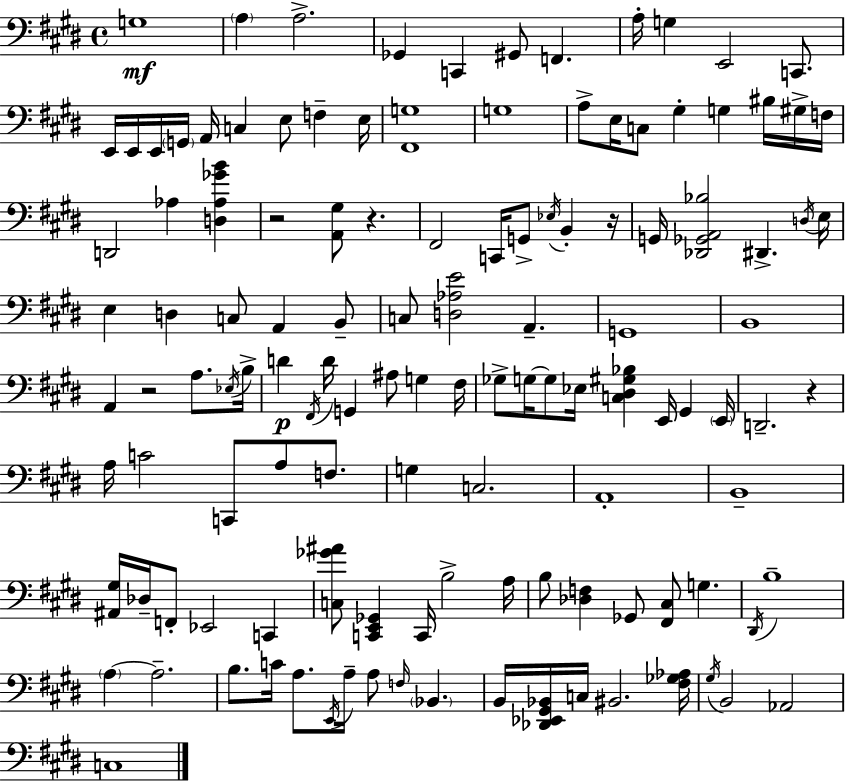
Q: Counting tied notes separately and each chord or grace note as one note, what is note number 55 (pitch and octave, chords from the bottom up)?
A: A2